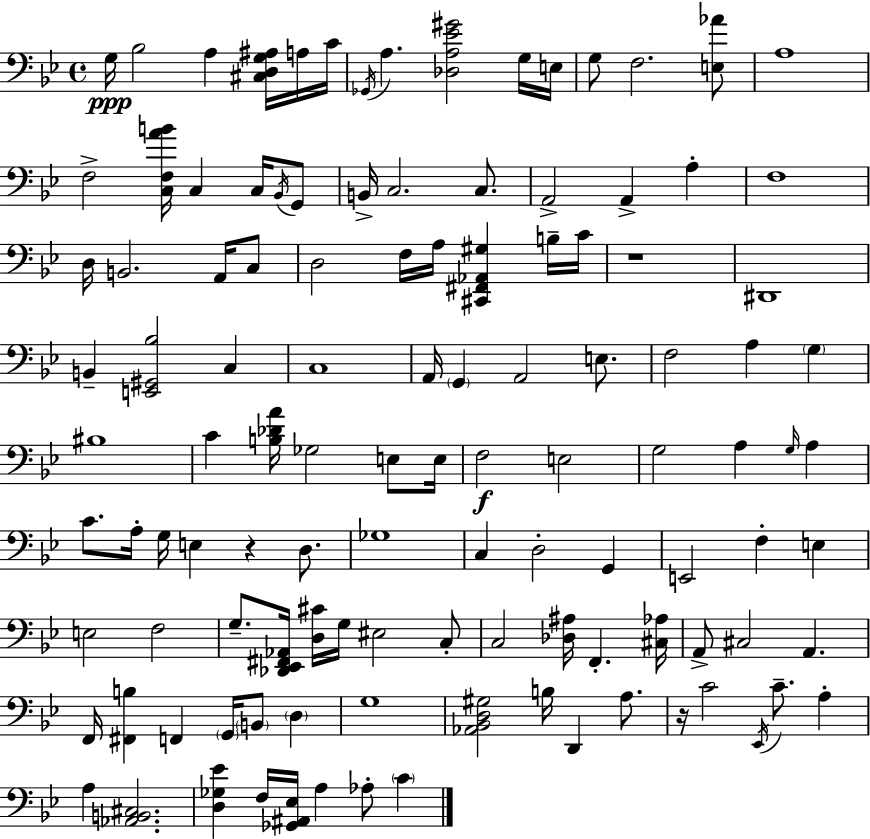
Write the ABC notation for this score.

X:1
T:
M:C
L:1/8
K:Gm clef=bass
!ppp!G,/2 B,4 A,2 [^C,D,G,^A,]/2 =A,/2 =C/2 | {/_G,,/2} A,3 [_D,A,E^G]4 =G,/2 =E,/2 | G, F,6 [=E,_A] | A,8 |
!accent!F,4 [C,F,A=B]/2 C,2 C,/2 {/_B,,/2} G,, | !accent!=B,,/2 C,6 C,3/2 | !accent!A,,4 !accent!A,,2 .A,2 | F,8 |
D,/2 =B,,6 A,,/2 C, | D,4 F,/2 A,/2 [^C,,^F,,_A,,^G,]2 !tenuto!=B,/2 =C/2 | z8 | ^D,,8 |
!tenuto!=B,,2 [=E,,^G,,_B,]4 C,2 | C,8 | A,,/2 G,,2 A,,4 =E,3/2 | F,4 A,2 G,2 |
^B,8 | C2 [=B,_DA]/2 _G,4 =E, =E,/2 | !f!F,4 =E,4 | G,4 A,2 {G,/2} A,2 |
C3/2 .A,/2 G,/2 =E,2 z2 D,3/2 | _G,8 | C,2 .D,4 G,,2 | =E,,4 .F,2 =E,2 |
=E,4 F,4 | !tenuto!G,3/2 [_D,,E,,^F,,_A,,]/2 [=D,^C]/2 G,/2 ^E,4 .=C, | C,4 [_D,^A,]/2 .F,,3 [^C,_A,]/2 | !accent!A,, ^C,4 A,,3 |
F,,/2 [^F,,=B,]2 =F,,2 G,,/2 =B,, D,2 | G,8 | [_A,,B,,D,^G,]4 =B,/2 D,,2 =A,3/2 | z/2 C4 {/E,,/2} !tenuto!C3/2 .A,2 |
A,2 [_A,,=B,,^C,]6 | [D,_G,E]2 F,/2 [_G,,^A,,E,]/2 =A,2 ._A, C2 |]